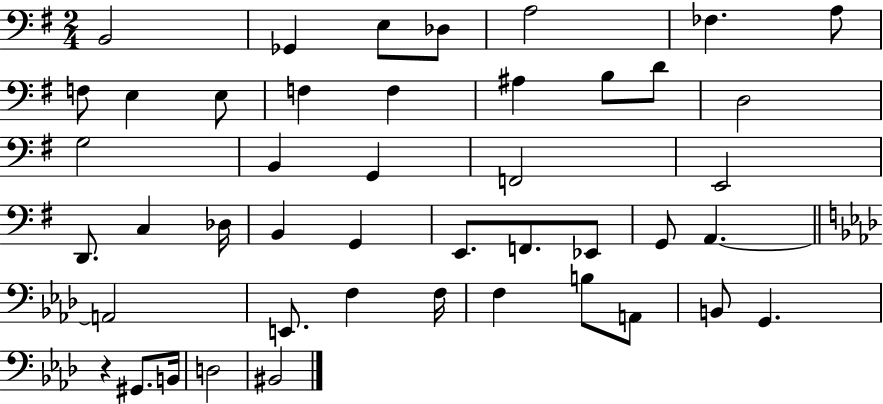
B2/h Gb2/q E3/e Db3/e A3/h Fb3/q. A3/e F3/e E3/q E3/e F3/q F3/q A#3/q B3/e D4/e D3/h G3/h B2/q G2/q F2/h E2/h D2/e. C3/q Db3/s B2/q G2/q E2/e. F2/e. Eb2/e G2/e A2/q. A2/h E2/e. F3/q F3/s F3/q B3/e A2/e B2/e G2/q. R/q G#2/e. B2/s D3/h B#2/h